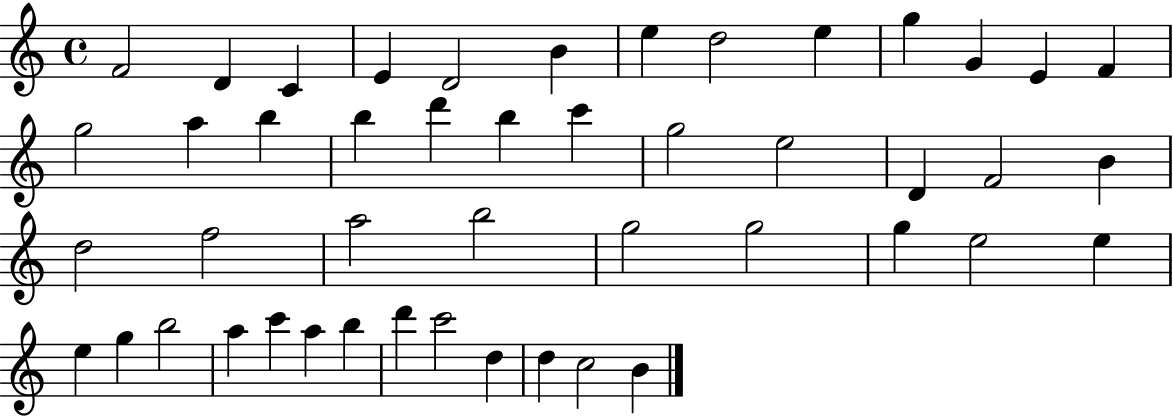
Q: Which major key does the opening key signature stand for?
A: C major